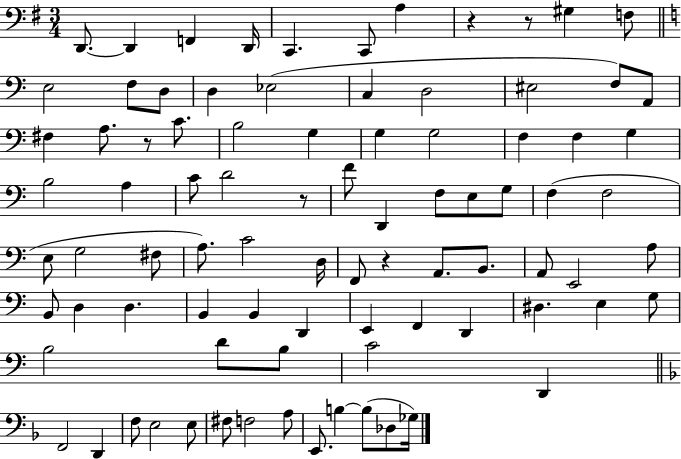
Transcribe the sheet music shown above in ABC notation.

X:1
T:
M:3/4
L:1/8
K:G clef=bass
D,,3/2- D,,2 =F,,2 D,,/2 | C,,3 C,, A,2 | z2 z ^G,2 =F, ||
K:C clef=bass
E,4 F, D, | D,2 (_E,4 | C,2 D,4 | ^E,4 F,) A,, |
^F,2 A,3/2 z C3/2 | B,4 G,2 | G,2 G,4 | F,2 F,2 G,2 |
B,4 A,2 | C D4 z | F D,,2 F, E, G, | (F,2 F,4 |
E, G,4 ^F, | A,3/2) C4 D,/2 | F,, z2 A,,3/2 B,,3/2 | A,, E,,4 A, |
B,, D,2 D,3 | B,,2 B,,2 D,,2 | E,,2 F,,2 D,,2 | ^D,3 E,2 G, |
B,4 D B, | C4 D,,2 ||
K:Dm clef=bass
F,,4 D,,2 | F, E,4 E, | ^F, =F,4 A, | E,,3/2 =B,2- (=B, _D, _G,/2) |]